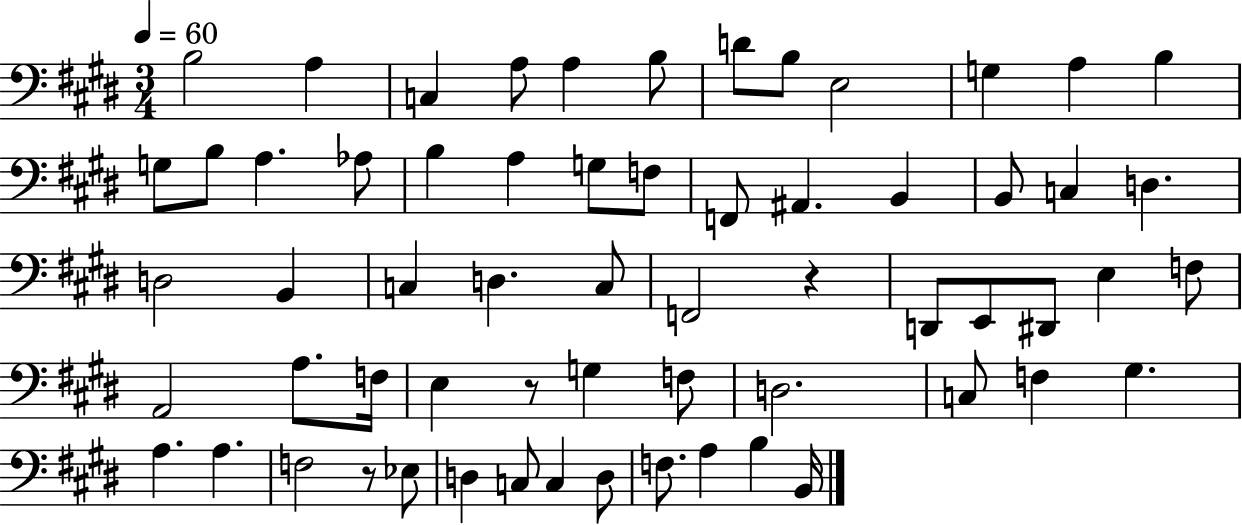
X:1
T:
M:3/4
L:1/8
Q:1/4=60
K:E clef=bass
B,4 A,2 | =C,2 A, A,2 B, | =D B, E,4 | =G,2 A,2 B,2 |
=G, B, A,3 _A, | B,2 A,2 =G, =F, | =F,, ^A,,3 B,,2 | B,, =C,2 =D,3 |
=D,4 B,,2 | =C,2 =D,3 =C, | =F,,4 z2 | =D,, E,, ^D,, E,2 =F, |
A,,4 A,3/2 =F,/2 | E,2 z =G,2 =F, | =D,6 | =C, =F,2 G,3 |
A,3 A,3 | =F,4 z _E, | =D,2 =C, =C,2 =D, | =F,3/2 A,2 B,2 B,,/2 |]